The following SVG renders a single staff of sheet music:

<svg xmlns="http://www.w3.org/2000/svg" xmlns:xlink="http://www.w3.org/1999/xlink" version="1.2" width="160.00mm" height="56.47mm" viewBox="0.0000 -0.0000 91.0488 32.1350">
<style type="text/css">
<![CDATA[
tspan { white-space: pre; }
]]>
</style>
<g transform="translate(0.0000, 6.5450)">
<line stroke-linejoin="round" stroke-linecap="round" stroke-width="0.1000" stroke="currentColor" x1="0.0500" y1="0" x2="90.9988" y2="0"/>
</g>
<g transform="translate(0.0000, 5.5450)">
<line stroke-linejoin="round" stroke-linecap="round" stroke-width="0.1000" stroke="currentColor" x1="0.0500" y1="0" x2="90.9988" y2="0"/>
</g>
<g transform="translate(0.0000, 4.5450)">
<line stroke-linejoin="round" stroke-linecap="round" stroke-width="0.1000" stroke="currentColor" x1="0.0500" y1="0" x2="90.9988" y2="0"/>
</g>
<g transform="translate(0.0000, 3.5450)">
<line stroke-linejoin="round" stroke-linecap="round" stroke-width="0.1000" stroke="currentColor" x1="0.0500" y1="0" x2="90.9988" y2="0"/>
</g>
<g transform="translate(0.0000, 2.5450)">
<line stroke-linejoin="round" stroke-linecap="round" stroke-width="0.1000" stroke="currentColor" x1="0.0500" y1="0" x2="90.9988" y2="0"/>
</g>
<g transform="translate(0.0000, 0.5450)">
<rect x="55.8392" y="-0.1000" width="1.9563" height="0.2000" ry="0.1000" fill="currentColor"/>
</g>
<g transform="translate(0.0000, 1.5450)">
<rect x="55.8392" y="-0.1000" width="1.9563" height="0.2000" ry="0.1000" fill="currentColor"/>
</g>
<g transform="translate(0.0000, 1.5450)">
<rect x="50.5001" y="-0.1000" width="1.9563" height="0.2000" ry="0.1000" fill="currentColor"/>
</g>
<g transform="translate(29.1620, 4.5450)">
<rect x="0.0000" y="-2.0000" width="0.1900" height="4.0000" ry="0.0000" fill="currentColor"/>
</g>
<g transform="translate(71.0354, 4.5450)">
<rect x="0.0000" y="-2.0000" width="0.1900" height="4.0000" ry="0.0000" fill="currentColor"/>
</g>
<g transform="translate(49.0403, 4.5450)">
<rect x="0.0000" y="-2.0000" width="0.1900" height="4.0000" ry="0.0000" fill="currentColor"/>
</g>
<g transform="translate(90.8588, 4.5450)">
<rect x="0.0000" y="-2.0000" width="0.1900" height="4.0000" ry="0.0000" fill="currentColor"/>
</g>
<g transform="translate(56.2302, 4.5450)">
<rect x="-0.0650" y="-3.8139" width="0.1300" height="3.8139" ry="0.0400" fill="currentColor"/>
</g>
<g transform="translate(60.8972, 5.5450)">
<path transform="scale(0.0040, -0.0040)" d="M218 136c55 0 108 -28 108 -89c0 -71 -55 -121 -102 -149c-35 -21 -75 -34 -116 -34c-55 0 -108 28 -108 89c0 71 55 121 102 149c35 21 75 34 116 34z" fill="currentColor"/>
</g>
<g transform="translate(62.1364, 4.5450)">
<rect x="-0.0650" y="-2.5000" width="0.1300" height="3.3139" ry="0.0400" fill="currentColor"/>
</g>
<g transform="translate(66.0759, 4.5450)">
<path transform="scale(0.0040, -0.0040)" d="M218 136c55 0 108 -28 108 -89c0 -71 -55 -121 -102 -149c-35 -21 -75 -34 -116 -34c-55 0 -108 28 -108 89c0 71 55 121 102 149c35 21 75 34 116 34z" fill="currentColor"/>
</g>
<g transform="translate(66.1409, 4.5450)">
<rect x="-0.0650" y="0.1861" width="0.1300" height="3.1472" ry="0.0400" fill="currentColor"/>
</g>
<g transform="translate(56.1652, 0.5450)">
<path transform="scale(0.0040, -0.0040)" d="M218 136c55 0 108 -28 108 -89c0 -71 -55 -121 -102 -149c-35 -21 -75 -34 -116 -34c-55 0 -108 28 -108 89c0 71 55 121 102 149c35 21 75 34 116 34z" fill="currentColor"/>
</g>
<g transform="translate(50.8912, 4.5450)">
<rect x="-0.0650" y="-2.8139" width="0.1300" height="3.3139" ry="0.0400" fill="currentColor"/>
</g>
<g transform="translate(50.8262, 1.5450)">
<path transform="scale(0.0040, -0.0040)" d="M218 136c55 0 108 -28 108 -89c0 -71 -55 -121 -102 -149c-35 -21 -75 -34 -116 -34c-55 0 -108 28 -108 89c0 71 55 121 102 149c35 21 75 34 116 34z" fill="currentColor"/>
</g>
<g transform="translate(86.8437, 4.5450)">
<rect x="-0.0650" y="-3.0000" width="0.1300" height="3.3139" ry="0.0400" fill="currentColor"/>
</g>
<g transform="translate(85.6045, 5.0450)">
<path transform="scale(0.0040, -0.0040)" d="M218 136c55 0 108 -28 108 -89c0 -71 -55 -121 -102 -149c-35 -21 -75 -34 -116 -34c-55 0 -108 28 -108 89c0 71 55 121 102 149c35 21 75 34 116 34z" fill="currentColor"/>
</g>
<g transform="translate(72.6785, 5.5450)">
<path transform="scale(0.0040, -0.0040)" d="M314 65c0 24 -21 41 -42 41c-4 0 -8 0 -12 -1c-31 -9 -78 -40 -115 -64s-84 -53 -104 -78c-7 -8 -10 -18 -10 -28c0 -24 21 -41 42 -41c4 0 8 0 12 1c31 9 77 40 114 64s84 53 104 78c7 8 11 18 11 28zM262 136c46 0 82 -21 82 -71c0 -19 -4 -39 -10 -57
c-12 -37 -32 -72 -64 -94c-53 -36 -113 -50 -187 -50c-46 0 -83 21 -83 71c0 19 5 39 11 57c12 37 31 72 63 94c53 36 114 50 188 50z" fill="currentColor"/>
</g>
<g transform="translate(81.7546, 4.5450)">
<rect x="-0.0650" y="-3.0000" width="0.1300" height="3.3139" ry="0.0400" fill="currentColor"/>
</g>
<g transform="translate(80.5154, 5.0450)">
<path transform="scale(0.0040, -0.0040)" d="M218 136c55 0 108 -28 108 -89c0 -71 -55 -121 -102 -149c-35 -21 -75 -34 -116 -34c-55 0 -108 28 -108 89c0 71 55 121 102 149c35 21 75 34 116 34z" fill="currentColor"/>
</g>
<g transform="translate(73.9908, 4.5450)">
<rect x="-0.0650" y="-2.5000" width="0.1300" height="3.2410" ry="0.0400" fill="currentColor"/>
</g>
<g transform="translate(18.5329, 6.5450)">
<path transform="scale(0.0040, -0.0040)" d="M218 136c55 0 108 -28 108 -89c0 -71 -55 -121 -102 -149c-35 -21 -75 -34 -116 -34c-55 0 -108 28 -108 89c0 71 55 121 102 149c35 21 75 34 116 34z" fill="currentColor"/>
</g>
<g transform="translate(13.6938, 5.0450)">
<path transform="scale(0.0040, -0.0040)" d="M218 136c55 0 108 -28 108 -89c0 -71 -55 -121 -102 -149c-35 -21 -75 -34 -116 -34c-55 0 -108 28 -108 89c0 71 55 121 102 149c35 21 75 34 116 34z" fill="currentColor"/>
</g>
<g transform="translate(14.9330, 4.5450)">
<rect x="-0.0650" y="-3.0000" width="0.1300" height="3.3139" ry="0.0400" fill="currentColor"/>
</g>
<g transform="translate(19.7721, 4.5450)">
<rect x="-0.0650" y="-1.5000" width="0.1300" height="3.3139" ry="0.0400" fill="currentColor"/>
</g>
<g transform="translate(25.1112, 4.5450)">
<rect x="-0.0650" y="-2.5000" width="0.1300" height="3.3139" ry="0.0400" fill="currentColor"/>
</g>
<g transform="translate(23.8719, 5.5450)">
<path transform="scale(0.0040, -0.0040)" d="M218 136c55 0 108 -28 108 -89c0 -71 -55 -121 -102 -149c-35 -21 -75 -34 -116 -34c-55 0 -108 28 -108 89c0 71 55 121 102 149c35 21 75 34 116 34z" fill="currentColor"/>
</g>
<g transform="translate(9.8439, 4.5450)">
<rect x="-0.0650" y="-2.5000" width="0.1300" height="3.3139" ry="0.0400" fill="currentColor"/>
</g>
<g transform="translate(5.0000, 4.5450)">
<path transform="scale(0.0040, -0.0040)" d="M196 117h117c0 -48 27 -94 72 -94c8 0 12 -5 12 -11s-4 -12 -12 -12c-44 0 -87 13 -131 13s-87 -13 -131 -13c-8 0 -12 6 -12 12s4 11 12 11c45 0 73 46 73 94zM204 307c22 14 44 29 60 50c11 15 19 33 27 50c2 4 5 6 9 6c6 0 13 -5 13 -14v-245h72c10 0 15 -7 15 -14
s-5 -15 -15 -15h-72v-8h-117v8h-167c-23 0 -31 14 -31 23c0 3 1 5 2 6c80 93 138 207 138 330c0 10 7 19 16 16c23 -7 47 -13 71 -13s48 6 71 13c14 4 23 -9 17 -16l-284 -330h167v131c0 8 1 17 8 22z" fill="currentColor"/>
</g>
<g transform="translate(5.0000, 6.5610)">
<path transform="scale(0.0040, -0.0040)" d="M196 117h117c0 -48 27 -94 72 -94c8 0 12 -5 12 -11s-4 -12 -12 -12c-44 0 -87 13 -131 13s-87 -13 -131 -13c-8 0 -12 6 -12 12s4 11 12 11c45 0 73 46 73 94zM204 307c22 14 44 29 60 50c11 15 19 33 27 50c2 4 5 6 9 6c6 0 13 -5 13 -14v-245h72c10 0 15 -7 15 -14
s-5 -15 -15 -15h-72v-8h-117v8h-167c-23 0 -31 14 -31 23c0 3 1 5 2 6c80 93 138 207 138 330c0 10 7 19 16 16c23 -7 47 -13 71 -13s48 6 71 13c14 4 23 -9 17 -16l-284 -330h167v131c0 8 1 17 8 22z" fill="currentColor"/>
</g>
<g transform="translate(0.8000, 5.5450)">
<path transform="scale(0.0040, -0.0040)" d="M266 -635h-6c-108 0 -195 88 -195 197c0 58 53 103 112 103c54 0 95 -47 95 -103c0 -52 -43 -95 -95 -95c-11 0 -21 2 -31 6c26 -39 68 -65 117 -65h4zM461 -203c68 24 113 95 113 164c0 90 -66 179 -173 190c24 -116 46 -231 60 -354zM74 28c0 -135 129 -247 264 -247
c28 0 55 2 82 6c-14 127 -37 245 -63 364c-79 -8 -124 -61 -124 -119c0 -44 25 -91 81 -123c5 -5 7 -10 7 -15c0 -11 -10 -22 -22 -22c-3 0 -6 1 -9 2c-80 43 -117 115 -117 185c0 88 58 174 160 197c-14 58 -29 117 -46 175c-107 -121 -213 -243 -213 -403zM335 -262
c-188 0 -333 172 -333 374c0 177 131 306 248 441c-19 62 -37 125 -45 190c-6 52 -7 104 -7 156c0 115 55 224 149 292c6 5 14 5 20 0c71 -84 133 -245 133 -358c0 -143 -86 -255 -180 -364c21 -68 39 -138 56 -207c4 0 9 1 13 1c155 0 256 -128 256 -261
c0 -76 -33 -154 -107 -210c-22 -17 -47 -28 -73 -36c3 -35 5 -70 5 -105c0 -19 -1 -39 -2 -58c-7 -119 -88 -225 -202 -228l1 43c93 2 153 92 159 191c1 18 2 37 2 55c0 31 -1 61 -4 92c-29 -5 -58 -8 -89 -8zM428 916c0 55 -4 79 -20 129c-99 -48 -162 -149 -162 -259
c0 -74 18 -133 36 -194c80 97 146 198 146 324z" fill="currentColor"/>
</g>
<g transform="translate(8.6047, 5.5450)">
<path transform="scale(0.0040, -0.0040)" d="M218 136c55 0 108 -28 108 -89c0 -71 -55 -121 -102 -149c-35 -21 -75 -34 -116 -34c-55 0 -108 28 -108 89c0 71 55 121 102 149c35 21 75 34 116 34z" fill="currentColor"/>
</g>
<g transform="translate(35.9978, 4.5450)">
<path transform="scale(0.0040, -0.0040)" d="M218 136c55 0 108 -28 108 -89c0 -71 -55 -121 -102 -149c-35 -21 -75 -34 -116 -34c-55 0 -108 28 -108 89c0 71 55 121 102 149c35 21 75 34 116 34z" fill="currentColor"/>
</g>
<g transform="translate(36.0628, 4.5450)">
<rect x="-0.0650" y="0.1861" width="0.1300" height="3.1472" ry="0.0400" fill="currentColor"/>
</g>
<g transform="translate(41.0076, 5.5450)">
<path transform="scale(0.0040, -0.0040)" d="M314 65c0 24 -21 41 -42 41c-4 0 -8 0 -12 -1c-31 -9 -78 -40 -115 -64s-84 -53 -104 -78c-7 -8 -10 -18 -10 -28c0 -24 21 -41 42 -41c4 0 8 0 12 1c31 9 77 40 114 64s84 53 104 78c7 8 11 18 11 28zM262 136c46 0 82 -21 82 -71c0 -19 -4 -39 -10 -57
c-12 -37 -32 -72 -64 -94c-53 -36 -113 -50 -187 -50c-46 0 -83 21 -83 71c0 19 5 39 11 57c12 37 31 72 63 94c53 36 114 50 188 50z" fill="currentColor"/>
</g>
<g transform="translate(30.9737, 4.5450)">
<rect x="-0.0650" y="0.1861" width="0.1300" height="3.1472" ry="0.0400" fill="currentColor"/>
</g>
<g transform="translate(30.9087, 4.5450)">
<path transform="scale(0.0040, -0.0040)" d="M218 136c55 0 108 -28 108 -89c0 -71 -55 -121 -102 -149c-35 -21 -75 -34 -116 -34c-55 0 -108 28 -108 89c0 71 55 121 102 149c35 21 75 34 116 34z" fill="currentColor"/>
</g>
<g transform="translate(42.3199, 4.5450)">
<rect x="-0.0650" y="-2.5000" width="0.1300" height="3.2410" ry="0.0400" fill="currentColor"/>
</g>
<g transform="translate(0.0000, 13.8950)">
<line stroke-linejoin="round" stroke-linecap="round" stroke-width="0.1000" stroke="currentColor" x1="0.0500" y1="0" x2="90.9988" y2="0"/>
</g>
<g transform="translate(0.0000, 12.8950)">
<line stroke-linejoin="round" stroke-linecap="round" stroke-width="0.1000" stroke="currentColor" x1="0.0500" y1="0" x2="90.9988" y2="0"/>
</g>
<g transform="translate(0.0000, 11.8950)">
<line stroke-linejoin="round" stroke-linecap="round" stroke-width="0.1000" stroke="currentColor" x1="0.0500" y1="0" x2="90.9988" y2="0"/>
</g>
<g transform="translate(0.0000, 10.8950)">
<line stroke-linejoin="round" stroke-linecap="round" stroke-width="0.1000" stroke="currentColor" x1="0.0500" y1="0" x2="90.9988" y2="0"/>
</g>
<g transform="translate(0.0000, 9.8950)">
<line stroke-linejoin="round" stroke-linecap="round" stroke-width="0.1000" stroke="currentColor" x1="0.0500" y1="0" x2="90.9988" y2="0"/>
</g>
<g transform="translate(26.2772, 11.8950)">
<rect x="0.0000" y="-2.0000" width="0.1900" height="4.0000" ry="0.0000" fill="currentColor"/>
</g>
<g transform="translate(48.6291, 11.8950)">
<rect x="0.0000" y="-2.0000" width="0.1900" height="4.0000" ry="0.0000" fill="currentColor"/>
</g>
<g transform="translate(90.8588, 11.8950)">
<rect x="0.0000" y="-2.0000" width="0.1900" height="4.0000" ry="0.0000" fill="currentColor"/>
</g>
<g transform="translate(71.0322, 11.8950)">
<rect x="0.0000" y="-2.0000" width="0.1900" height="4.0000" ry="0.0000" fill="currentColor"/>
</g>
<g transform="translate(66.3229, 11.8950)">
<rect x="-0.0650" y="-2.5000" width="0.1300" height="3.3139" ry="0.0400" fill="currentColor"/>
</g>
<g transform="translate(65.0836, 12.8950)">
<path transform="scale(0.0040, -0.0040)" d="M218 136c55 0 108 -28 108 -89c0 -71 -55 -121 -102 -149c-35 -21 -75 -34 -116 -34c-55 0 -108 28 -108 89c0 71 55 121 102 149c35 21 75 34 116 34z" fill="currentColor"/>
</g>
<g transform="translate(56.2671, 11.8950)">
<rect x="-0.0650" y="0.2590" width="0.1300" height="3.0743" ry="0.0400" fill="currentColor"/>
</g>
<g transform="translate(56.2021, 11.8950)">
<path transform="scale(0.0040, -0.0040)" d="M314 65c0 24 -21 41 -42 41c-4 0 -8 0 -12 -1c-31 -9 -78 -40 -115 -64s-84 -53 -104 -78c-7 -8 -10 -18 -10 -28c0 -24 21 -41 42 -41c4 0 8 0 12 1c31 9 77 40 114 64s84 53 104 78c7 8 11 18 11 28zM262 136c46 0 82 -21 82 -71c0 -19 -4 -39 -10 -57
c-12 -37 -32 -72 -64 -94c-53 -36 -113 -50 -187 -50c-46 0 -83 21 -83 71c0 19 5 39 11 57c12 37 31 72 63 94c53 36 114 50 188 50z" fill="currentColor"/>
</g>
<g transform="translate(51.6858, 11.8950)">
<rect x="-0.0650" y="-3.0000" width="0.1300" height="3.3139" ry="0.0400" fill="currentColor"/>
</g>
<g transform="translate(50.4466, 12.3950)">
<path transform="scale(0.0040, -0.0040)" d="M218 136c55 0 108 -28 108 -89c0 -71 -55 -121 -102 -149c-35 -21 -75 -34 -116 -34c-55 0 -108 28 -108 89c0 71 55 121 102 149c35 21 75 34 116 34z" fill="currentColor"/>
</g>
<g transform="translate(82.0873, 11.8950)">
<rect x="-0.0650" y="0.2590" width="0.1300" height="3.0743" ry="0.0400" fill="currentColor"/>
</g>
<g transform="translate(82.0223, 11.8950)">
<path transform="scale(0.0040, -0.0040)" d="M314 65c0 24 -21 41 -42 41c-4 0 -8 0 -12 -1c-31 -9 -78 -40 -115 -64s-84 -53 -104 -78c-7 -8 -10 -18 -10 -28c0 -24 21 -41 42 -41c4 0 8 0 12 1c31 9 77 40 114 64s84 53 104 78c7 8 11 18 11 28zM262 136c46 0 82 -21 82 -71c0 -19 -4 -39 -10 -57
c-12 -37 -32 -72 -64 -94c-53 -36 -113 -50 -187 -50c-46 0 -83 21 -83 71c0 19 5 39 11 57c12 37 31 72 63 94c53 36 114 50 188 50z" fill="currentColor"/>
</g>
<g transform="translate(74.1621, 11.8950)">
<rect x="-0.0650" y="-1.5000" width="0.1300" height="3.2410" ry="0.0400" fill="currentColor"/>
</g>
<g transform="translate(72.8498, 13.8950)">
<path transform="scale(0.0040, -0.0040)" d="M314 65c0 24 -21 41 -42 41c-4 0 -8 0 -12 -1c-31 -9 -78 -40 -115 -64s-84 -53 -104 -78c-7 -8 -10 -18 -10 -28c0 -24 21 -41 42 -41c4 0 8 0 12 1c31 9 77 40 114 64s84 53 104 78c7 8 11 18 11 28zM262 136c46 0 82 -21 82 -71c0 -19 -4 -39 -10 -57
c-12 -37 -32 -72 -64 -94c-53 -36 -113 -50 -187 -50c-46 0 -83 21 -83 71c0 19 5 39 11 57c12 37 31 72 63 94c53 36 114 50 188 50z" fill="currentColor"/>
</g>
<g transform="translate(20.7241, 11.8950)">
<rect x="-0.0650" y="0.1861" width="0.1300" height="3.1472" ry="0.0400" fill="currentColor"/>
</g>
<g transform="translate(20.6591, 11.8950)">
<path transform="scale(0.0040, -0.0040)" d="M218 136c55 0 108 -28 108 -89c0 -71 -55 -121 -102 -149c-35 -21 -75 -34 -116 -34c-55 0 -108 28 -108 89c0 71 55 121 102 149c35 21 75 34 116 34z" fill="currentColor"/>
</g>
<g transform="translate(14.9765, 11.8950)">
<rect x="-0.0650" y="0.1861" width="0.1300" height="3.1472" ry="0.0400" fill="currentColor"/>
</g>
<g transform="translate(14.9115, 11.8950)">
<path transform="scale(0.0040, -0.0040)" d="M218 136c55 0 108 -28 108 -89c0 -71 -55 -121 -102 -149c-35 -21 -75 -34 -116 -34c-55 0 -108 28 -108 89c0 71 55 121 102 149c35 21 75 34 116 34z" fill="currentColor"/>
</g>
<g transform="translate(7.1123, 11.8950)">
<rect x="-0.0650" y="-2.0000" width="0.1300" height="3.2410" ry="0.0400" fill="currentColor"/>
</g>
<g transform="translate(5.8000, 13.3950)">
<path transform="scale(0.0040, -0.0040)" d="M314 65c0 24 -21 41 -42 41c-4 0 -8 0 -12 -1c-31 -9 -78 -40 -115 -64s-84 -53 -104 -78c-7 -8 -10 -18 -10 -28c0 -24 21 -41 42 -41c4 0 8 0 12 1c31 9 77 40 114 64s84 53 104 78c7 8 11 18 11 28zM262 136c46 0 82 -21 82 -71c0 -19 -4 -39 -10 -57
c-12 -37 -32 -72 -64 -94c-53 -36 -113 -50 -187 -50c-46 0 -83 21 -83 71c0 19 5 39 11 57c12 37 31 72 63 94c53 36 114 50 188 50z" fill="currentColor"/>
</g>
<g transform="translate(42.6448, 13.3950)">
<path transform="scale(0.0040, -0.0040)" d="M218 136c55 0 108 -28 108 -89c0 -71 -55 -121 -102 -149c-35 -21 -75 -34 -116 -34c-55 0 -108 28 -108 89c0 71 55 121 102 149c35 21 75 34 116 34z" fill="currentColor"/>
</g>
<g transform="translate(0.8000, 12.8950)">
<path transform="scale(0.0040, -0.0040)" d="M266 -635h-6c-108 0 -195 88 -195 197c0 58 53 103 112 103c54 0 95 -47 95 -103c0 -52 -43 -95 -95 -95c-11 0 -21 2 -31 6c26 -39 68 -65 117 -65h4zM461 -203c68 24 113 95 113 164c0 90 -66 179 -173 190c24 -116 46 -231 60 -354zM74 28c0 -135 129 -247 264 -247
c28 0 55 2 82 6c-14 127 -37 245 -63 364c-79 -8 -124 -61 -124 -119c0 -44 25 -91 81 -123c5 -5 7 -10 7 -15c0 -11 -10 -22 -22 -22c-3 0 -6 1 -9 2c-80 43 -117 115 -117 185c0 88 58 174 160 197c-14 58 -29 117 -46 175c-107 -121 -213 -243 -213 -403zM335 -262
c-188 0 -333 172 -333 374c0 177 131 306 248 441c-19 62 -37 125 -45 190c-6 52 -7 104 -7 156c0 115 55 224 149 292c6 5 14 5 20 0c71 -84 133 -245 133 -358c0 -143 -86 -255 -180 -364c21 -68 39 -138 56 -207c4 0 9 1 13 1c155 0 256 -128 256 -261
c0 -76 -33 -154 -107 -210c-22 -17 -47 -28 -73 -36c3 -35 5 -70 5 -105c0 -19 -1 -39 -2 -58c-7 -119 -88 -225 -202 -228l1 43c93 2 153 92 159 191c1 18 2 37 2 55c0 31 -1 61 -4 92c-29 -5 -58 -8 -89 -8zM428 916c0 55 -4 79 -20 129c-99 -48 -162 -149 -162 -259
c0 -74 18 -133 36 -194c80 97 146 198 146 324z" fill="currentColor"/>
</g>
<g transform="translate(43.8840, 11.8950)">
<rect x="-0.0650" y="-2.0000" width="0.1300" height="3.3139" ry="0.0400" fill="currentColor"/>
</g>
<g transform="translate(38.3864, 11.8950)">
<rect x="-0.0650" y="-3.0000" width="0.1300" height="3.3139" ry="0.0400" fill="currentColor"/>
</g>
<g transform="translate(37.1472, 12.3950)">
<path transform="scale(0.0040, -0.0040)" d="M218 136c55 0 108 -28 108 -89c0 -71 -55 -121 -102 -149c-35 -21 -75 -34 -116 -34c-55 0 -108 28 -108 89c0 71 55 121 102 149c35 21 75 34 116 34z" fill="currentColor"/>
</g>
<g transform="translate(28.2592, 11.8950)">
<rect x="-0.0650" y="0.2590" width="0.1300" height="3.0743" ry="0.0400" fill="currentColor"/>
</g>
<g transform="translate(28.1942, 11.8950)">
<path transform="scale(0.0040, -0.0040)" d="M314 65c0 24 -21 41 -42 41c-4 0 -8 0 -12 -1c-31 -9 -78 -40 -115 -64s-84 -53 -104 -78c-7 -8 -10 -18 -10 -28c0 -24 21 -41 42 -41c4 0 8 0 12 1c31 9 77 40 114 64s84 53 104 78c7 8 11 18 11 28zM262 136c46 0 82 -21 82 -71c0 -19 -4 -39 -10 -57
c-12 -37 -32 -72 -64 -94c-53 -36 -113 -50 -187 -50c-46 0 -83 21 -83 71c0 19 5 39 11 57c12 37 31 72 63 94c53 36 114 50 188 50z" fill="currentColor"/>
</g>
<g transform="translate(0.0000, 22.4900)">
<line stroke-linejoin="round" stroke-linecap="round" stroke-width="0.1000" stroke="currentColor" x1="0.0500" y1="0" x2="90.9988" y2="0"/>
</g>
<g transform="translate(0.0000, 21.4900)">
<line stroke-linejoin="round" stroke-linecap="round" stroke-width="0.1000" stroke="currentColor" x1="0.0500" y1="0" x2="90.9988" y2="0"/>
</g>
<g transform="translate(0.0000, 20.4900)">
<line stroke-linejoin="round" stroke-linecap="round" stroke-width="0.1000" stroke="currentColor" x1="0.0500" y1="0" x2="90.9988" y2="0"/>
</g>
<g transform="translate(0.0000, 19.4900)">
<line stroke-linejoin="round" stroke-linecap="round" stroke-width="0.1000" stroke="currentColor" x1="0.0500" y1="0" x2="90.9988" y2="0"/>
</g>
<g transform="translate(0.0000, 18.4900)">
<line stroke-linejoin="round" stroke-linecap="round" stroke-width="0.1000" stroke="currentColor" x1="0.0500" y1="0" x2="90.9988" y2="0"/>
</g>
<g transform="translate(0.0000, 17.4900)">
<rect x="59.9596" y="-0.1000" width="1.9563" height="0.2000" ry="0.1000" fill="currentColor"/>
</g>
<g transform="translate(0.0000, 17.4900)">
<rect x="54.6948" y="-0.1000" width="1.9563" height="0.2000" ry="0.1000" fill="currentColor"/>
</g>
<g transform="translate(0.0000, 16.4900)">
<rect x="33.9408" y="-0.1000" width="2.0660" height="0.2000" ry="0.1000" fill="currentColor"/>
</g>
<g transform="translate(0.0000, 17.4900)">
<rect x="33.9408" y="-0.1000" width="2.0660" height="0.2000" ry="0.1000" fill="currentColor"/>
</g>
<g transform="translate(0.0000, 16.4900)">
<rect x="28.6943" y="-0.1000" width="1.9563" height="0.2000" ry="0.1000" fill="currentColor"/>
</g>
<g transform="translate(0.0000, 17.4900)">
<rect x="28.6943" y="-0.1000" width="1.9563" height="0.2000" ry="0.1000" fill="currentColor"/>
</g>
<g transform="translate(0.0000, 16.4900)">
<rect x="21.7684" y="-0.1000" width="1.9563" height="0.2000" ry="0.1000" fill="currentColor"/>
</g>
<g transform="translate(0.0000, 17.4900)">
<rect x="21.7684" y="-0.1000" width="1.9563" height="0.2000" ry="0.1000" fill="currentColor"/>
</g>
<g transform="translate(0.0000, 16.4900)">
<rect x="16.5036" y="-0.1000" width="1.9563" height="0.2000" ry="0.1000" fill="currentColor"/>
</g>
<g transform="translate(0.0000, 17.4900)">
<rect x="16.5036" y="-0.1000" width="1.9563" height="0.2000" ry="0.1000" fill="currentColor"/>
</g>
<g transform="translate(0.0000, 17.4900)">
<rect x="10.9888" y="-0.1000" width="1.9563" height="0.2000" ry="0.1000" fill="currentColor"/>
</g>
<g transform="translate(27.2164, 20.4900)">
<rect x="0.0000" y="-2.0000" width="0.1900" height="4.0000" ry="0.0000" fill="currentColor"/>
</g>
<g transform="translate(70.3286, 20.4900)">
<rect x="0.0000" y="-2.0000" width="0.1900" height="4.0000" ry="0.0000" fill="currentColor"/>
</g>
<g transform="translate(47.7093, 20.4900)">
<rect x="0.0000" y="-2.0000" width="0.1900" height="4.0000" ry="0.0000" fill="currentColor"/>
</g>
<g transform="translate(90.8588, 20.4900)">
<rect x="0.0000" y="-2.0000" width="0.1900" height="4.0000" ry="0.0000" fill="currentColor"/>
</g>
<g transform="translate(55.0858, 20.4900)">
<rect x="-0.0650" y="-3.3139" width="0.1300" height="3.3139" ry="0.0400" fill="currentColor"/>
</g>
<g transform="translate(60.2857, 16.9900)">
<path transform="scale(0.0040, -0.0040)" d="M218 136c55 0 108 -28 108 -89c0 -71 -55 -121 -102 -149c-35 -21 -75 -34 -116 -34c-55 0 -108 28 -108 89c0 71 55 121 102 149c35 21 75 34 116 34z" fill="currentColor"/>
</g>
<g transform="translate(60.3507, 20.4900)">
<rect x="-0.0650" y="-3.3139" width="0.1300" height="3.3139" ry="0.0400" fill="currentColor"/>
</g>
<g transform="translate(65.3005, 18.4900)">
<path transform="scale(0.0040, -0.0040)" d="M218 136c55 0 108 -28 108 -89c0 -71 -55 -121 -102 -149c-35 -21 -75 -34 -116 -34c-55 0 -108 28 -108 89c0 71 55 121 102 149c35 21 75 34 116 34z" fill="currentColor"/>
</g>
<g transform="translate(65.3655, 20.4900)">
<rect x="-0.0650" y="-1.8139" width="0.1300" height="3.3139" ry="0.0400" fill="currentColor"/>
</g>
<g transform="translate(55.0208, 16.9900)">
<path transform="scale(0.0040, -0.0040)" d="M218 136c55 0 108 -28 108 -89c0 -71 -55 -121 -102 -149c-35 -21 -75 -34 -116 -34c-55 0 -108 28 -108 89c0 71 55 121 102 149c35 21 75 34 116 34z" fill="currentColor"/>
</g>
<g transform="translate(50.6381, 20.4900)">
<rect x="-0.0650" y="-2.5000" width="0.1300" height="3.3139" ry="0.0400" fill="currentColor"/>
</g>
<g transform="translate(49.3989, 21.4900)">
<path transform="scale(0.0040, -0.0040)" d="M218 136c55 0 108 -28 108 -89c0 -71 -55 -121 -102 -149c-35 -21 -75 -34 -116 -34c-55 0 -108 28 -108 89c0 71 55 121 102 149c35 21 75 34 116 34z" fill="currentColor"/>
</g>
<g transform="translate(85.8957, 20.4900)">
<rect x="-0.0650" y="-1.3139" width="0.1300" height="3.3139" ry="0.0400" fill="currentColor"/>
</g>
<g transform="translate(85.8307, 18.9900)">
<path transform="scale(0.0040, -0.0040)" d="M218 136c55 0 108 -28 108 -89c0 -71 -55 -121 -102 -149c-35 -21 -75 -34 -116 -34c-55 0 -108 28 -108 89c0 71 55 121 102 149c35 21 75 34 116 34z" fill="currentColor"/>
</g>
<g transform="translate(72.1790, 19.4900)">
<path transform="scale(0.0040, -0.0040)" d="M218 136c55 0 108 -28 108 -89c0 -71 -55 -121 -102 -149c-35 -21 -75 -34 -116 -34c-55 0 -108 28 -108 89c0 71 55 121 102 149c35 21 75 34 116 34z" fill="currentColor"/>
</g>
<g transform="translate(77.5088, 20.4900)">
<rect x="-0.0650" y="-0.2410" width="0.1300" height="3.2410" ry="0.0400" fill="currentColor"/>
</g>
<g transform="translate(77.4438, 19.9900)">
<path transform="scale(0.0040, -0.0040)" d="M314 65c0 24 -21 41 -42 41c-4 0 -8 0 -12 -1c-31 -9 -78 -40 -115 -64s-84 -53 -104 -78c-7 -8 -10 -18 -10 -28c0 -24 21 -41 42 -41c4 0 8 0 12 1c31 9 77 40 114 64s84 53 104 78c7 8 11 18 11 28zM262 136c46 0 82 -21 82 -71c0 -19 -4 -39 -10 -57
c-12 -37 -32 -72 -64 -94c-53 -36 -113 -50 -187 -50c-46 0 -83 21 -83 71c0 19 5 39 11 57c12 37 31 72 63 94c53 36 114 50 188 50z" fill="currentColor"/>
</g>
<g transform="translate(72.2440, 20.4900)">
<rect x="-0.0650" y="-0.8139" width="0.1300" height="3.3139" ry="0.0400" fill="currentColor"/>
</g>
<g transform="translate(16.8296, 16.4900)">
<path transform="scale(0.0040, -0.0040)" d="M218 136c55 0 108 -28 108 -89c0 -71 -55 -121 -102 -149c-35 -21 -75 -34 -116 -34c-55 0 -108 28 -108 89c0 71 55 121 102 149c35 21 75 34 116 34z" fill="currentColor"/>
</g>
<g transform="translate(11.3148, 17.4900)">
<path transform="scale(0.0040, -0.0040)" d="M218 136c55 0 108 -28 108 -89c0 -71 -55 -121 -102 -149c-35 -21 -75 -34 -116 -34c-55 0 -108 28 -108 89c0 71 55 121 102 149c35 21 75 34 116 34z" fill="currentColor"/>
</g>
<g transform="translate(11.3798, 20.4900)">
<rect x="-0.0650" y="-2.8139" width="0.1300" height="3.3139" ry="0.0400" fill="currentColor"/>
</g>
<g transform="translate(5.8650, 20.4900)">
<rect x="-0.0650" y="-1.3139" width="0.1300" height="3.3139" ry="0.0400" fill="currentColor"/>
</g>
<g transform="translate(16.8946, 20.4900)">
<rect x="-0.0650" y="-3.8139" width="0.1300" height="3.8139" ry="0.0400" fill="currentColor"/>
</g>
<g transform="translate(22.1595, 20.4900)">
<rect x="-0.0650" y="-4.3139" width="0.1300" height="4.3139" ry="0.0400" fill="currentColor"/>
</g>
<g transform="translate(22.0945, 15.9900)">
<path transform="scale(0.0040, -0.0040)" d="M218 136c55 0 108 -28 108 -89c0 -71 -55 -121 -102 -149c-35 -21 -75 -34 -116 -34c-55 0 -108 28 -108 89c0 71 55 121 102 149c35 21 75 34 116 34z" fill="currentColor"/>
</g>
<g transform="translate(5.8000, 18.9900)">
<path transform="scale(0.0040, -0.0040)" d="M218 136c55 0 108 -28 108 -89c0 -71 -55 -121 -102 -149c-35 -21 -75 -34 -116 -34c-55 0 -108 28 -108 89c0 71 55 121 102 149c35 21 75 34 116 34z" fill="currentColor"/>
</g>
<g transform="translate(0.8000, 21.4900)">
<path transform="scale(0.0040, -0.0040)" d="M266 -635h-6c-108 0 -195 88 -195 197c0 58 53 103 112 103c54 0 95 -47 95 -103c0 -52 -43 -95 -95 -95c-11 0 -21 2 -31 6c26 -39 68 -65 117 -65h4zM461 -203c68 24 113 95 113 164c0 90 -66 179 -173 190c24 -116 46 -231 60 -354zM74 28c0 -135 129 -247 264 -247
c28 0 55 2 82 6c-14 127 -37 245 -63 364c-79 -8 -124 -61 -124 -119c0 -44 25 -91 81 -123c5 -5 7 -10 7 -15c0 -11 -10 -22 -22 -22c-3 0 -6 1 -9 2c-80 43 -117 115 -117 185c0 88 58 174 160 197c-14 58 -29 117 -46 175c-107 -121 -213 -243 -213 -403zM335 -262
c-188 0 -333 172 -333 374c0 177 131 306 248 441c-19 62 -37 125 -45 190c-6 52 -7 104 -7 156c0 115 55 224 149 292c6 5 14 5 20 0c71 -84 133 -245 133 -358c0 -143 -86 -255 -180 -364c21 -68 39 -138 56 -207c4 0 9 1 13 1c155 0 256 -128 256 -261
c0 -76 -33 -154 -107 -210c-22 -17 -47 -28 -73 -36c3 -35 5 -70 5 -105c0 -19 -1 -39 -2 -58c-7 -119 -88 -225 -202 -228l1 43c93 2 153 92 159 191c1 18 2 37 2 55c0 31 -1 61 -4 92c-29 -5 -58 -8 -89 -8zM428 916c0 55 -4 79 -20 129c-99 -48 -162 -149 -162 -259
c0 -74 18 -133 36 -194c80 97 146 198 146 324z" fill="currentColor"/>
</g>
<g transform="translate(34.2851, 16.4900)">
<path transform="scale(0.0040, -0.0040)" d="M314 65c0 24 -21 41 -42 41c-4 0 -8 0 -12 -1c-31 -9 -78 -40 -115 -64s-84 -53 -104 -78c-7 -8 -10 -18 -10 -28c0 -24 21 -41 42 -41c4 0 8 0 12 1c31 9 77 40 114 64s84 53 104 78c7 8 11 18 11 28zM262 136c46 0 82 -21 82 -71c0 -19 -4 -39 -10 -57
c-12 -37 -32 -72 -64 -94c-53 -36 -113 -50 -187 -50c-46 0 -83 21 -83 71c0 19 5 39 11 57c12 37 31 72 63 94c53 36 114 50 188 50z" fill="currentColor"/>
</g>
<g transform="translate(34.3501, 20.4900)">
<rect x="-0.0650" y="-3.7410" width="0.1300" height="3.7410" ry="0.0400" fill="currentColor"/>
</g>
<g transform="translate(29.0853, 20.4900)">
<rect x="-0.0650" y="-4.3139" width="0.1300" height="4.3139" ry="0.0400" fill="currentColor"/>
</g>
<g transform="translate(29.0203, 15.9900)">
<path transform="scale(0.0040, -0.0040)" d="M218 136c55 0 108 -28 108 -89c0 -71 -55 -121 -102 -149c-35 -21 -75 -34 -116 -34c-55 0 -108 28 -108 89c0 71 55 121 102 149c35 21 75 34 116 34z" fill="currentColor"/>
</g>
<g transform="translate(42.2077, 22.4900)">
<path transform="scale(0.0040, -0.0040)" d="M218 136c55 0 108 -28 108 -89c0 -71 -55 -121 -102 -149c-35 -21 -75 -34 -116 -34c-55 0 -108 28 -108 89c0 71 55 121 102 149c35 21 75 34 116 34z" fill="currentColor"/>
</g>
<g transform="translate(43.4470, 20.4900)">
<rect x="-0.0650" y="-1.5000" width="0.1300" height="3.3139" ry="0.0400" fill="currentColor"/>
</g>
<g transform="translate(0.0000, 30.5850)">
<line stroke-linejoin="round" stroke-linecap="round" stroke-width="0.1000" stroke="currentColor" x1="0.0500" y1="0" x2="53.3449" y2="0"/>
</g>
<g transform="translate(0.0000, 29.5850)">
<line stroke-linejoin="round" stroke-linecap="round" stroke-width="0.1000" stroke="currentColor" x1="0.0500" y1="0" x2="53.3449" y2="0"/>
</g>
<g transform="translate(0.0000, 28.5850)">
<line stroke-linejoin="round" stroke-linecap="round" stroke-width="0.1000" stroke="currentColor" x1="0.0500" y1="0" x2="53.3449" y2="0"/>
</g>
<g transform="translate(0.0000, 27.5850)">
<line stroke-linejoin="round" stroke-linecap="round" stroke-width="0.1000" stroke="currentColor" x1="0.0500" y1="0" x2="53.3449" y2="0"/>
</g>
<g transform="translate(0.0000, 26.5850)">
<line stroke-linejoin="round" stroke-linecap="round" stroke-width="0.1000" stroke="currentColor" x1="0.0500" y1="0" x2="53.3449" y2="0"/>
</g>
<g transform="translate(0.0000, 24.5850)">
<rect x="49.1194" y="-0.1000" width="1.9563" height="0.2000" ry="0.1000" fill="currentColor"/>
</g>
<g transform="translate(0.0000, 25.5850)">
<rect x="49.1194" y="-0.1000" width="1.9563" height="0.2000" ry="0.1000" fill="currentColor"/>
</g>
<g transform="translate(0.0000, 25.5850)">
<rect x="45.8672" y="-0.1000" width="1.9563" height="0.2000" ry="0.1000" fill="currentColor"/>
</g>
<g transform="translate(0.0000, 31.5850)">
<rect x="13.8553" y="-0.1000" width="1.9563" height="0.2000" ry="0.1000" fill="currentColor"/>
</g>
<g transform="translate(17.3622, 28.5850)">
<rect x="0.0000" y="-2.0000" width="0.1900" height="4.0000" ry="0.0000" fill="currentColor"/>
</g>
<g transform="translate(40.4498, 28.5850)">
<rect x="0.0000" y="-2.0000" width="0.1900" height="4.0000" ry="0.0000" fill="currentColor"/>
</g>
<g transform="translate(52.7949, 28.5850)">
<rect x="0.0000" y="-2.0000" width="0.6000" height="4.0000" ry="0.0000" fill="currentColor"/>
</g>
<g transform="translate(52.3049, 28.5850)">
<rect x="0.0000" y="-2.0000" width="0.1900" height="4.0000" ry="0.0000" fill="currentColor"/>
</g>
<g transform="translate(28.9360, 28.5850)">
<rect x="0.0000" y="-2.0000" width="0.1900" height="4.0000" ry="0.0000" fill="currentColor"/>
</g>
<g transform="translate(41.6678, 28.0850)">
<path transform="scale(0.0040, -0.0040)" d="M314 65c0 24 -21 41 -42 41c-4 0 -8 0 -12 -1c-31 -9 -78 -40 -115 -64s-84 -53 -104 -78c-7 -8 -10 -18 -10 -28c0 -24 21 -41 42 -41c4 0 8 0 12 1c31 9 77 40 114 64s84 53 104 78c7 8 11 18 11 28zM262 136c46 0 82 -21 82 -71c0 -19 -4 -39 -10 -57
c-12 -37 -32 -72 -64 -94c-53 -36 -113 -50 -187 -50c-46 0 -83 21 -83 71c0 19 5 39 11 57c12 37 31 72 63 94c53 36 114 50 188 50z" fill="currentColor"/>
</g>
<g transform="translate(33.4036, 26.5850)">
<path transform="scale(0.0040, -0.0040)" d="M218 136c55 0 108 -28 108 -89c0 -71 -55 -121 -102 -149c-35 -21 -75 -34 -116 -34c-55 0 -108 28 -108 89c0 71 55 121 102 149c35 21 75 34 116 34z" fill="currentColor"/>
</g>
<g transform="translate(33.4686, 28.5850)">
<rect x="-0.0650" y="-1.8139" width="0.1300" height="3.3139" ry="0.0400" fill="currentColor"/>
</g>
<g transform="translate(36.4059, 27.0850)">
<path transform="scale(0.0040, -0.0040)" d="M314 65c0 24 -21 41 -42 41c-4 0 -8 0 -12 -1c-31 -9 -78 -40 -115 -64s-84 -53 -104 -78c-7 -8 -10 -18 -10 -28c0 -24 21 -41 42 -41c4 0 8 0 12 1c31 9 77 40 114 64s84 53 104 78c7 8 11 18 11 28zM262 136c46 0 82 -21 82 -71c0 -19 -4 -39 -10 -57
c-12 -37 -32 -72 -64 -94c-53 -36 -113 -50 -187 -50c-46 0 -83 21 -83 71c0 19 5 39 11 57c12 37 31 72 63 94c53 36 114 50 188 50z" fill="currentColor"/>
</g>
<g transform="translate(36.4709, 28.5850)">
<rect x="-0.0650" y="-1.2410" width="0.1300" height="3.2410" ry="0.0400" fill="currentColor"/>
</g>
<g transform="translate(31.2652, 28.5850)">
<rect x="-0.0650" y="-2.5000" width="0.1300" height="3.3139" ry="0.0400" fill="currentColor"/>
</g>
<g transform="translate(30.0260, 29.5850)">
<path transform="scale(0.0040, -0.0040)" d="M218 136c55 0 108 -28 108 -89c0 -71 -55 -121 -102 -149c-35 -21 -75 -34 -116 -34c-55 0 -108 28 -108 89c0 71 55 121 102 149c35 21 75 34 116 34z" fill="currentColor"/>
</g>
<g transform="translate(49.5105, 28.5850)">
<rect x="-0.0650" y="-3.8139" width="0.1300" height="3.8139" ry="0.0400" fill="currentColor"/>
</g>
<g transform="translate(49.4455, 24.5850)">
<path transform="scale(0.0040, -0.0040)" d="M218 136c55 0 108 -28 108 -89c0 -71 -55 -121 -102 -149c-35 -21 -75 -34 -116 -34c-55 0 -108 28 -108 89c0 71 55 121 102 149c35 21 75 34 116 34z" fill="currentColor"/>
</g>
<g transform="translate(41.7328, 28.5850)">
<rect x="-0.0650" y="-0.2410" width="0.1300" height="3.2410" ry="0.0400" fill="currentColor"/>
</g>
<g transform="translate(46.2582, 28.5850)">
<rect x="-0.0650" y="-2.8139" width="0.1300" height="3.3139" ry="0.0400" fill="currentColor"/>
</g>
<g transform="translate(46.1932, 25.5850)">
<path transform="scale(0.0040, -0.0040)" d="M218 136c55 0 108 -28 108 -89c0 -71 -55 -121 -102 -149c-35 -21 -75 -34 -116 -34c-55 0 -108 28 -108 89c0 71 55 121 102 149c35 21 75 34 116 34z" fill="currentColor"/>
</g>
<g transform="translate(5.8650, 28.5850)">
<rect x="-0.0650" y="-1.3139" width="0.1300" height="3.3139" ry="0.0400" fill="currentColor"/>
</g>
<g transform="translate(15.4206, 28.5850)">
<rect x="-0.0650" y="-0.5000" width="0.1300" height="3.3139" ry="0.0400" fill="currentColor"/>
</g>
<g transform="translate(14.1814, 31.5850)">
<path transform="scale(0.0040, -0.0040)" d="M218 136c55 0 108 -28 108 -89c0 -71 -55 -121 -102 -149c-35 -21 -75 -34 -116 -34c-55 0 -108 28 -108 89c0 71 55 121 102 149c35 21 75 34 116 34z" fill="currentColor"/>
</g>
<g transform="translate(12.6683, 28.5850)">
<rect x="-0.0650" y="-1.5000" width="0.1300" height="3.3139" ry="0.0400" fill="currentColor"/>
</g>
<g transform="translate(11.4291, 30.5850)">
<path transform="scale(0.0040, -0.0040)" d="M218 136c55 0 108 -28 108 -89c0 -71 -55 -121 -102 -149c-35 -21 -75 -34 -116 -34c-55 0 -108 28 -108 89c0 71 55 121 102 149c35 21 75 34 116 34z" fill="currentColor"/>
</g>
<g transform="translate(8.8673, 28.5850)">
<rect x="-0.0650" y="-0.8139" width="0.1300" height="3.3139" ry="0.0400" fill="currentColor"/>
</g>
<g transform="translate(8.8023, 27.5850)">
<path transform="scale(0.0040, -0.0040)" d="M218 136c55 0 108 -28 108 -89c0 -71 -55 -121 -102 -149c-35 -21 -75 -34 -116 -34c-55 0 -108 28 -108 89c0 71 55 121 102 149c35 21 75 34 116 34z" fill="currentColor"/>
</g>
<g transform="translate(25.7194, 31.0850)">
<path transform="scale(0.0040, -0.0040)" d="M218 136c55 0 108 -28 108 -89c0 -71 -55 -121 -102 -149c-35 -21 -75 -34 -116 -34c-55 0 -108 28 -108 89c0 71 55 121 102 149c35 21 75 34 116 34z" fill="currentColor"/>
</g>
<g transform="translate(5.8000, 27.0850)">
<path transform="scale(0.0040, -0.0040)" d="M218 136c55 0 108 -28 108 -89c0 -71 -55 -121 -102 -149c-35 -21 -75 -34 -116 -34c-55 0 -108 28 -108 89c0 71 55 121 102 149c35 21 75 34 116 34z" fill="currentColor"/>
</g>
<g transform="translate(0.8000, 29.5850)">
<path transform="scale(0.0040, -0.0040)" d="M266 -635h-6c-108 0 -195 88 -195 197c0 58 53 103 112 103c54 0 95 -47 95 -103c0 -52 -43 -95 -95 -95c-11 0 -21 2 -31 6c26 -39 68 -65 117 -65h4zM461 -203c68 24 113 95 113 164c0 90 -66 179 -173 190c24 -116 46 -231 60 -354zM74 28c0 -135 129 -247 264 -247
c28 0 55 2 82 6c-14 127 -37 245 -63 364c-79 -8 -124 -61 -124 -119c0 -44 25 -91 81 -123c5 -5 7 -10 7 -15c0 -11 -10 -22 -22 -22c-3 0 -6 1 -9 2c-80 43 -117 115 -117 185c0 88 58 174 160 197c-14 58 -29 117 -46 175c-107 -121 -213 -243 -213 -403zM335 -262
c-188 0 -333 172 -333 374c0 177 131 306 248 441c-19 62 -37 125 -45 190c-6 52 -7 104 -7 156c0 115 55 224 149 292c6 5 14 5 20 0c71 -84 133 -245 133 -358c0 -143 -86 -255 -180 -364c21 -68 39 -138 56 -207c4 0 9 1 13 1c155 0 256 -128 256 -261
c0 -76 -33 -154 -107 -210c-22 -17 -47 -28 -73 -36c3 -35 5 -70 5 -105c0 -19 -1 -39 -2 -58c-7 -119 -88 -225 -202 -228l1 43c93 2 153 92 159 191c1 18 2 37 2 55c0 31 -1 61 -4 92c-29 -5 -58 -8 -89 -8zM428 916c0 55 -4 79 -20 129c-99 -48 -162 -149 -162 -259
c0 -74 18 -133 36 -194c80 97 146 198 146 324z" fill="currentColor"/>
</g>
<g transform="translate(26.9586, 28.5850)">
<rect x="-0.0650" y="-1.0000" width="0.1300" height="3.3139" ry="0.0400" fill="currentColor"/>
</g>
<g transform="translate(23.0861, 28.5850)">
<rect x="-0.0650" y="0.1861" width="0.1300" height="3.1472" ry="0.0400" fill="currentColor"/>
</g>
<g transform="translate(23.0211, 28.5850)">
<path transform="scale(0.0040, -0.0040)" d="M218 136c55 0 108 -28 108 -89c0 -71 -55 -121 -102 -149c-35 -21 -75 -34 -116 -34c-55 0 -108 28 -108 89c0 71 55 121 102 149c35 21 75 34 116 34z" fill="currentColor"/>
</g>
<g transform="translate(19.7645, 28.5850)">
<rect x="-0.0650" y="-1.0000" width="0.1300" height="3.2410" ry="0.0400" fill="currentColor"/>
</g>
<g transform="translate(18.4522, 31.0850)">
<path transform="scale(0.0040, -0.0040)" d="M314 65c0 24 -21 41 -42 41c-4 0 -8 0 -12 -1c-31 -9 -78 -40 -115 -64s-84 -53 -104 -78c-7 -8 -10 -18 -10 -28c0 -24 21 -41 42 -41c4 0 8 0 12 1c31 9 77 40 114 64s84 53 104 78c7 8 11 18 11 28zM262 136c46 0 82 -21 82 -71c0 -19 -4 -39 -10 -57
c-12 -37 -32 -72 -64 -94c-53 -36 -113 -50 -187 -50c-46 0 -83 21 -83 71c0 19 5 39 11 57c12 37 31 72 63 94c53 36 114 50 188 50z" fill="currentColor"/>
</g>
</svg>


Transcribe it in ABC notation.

X:1
T:
M:4/4
L:1/8
K:C
G2 A2 E2 G2 | B2 B2 G4 | a2 c'2 G2 B2 | G4 A2 A2 |
F4 B2 B2 | B4 A2 F2 | A2 B4 G2 | E4 B4 |
e2 a2 c'2 d'2 | d'2 c'4 E2 | G2 b2 b2 f2 | d2 c4 e2 |
e2 d2 E2 C2 | D4 B2 D2 | G2 f2 e4 | c4 a2 c'2 |]